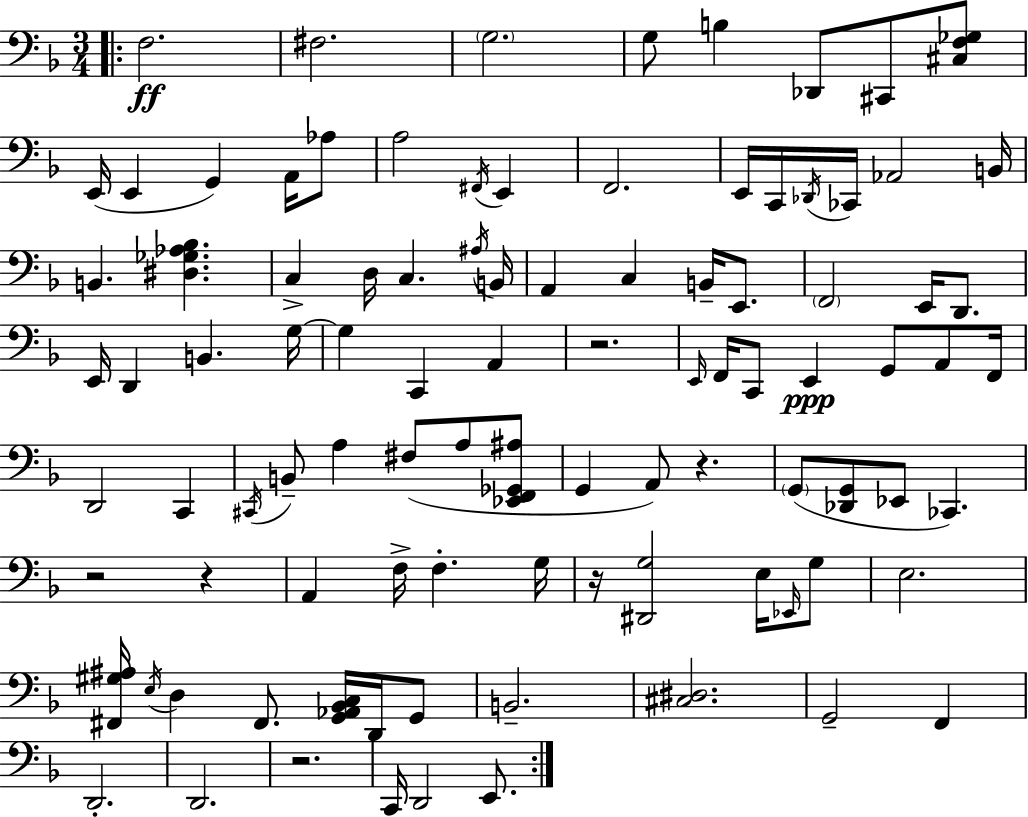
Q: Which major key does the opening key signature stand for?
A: F major